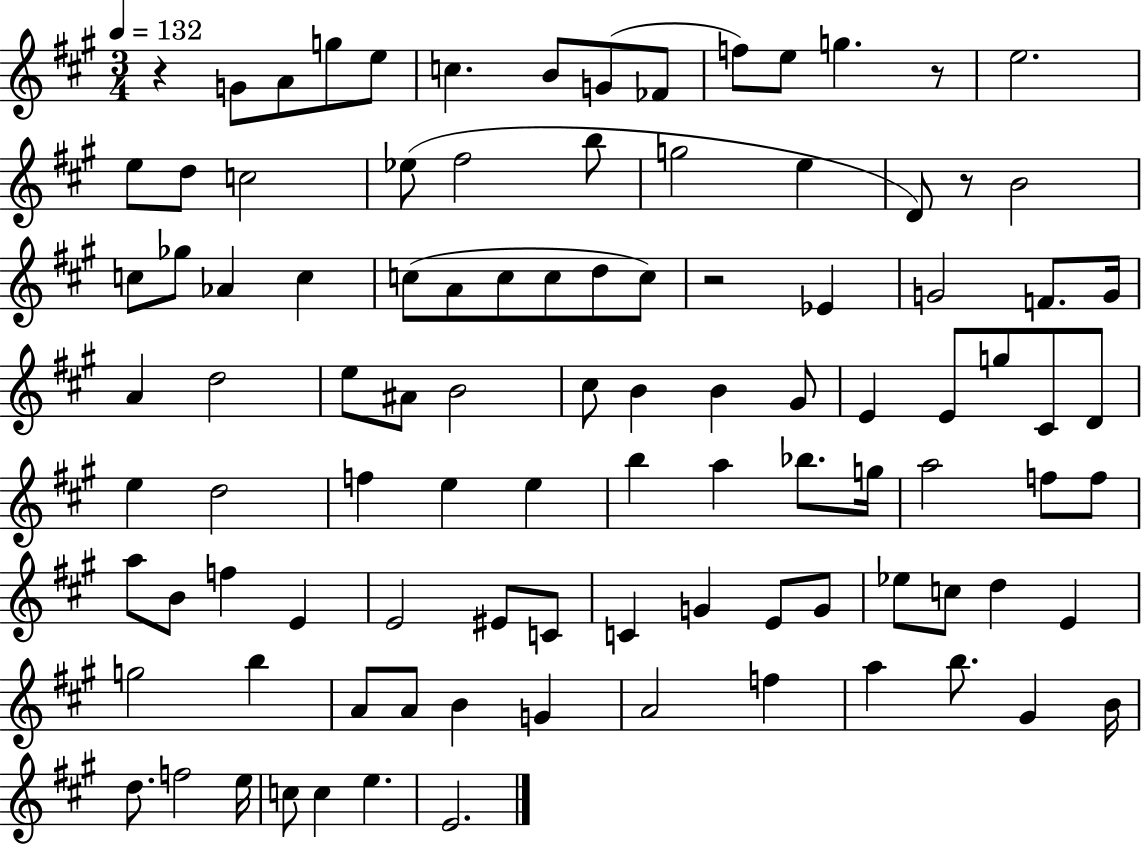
X:1
T:
M:3/4
L:1/8
Q:1/4=132
K:A
z2 =G A =g e | =c3 B (=G _F | =f) e =g3 z | e6 |
e d =c4 | (_e f4 b | =g4 e2 | D) z B4 |
=c _g _A2 =c2 | (=c A =c =c d =c) | z4 _E2 | =G4 =F3/2 =G/2 |
A2 d4 | e ^A B4 | c B2 B2 G | E2 E =g C D |
e2 d4 | =f2 e2 e2 | b2 a2 _b3/2 =g/2 | a4 =f =f |
a B =f2 E2 | E4 ^E =C | =C2 =G2 E =G | _e =c d2 =E2 |
=g4 b2 | A A B2 =G2 | A4 =f2 | a2 b3/2 G2 B/2 |
d3/2 =f4 e/2 | =c =c2 e3 | E6 |]